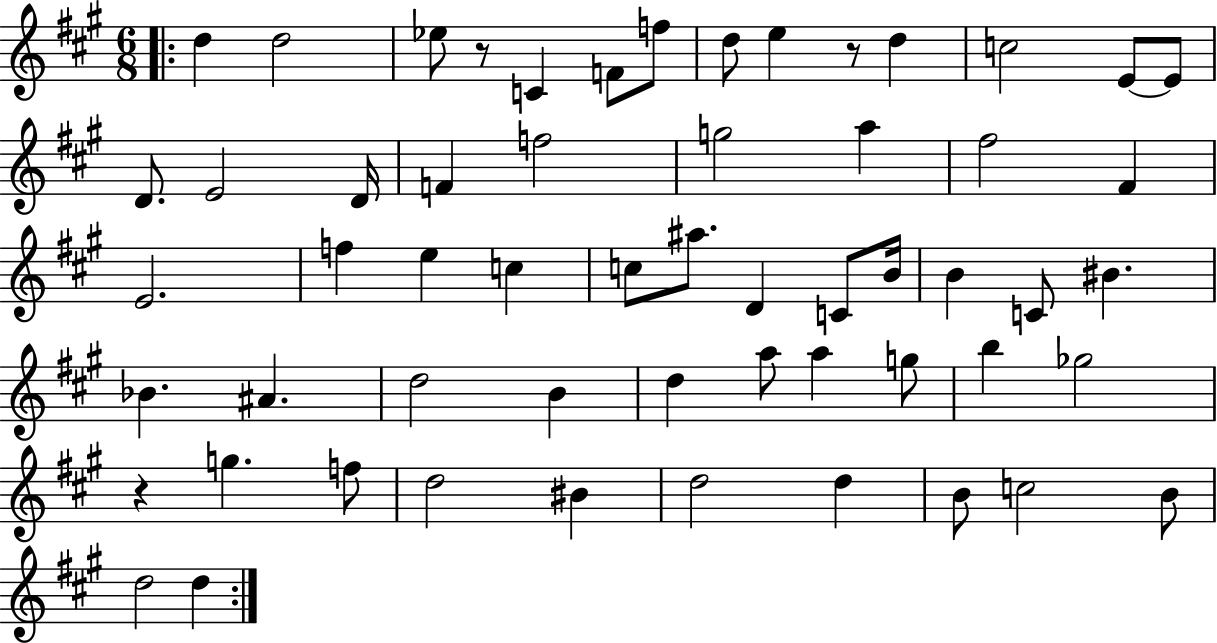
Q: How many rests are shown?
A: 3